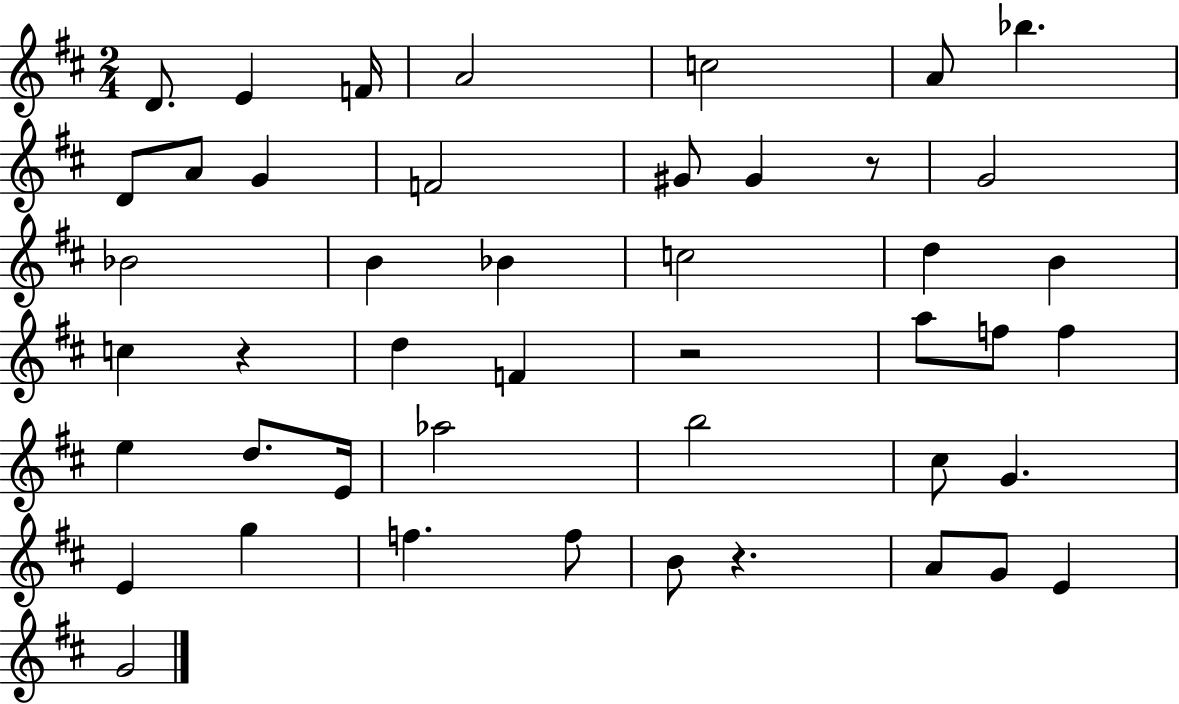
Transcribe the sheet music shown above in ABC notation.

X:1
T:
M:2/4
L:1/8
K:D
D3/2 E2 =F/2 | A4 | =c4 | A _b3 |
D A G2 | =F4 | ^G ^G2 z | G4 |
_B4 | B2 _B2 | =c4 | d2 B2 |
=c2 z2 | d2 =F2 | z4 | a =f =f2 |
e2 d3/2 E/2 | _a4 | b4 | c G3 |
E2 g2 | =f3 =f | B z3 | A G E2 |
G4 |]